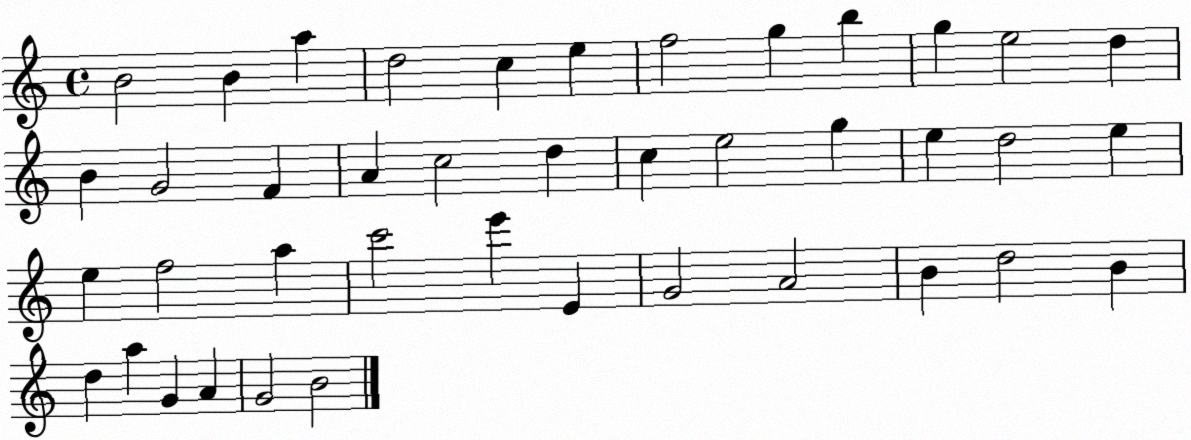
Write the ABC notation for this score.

X:1
T:
M:C
L:1/8
K:C
B4 B2 a2 | d4 c2 e2 | f4 g2 b2 | g2 e4 d2 |
B2 G4 F2 | A2 c4 d2 | c2 e4 g2 | e2 d4 e2 |
e2 f4 a2 | c'4 e'2 E2 | G4 A4 | B2 d4 B2 |
d2 a2 G2 A2 | G4 B4 |]